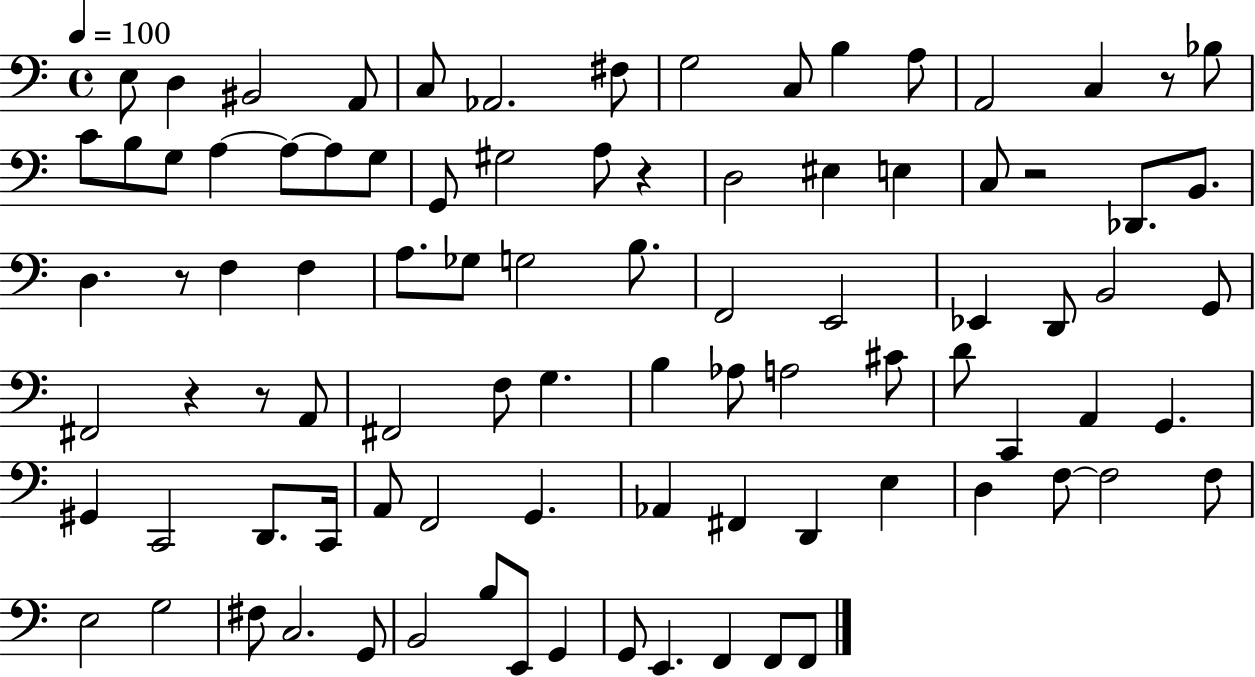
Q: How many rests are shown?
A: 6